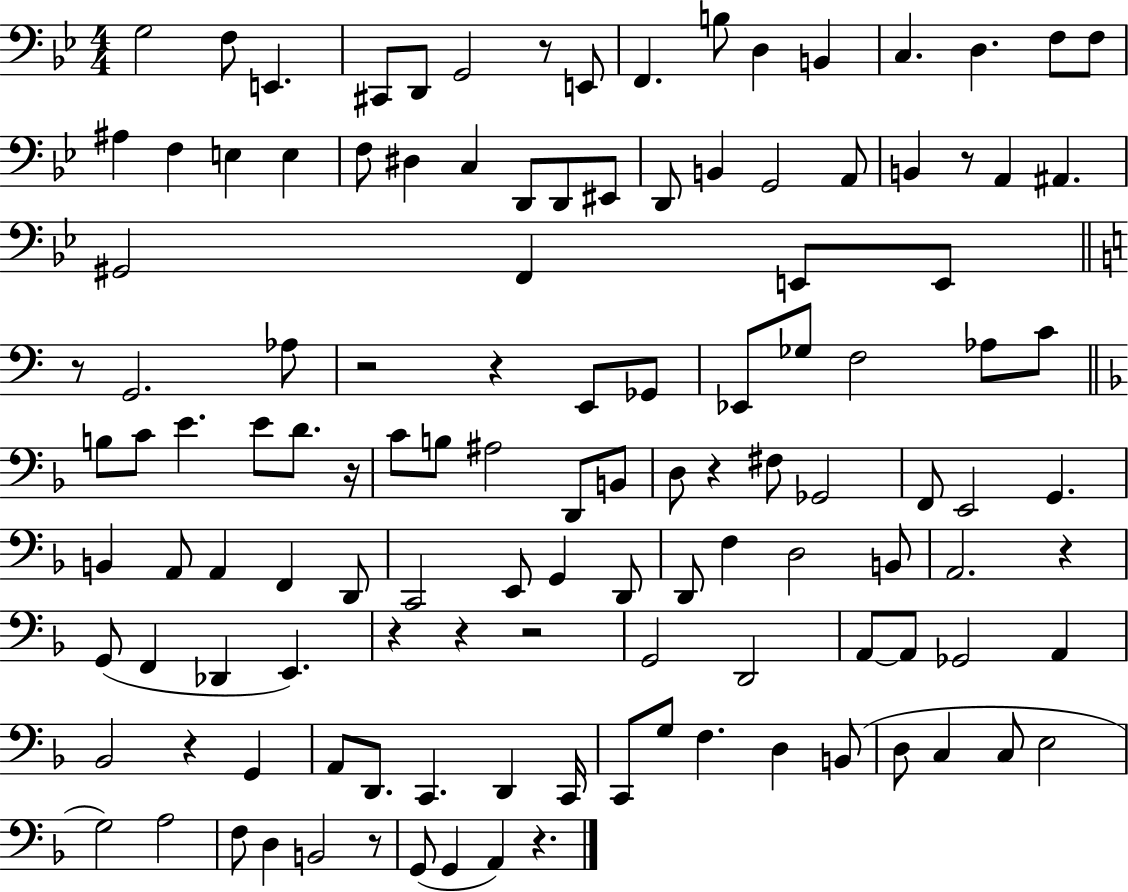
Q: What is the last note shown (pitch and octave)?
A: A2